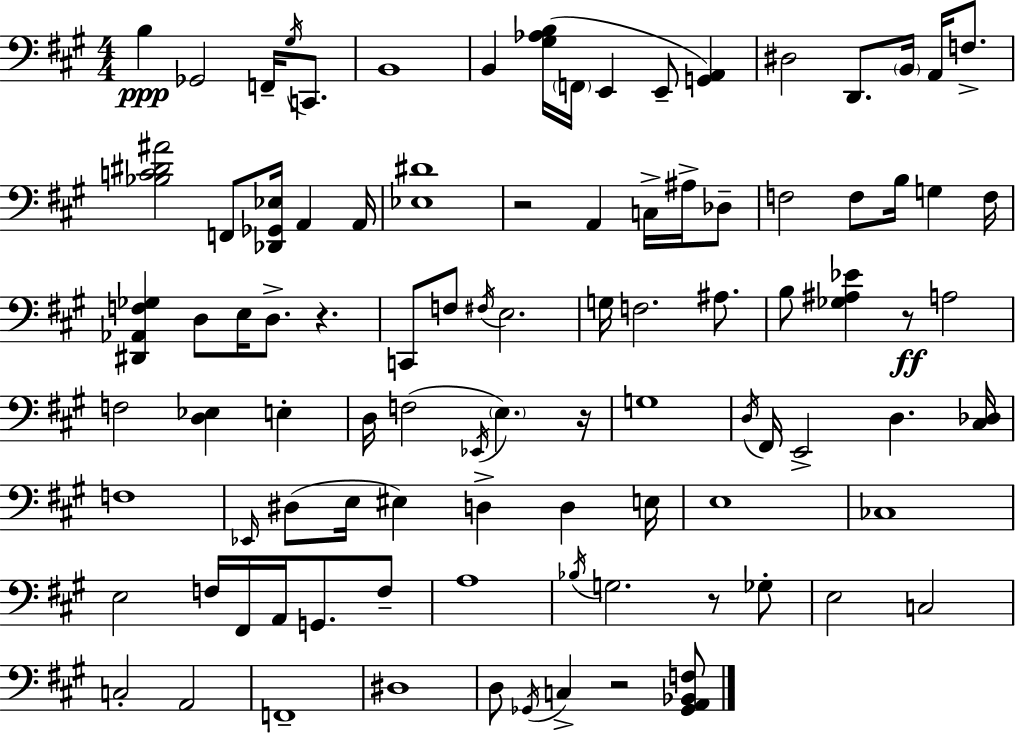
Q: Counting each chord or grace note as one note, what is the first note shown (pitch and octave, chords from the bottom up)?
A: B3